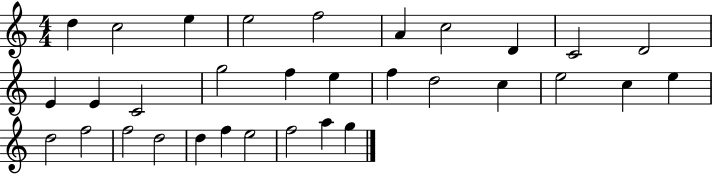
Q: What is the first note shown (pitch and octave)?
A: D5